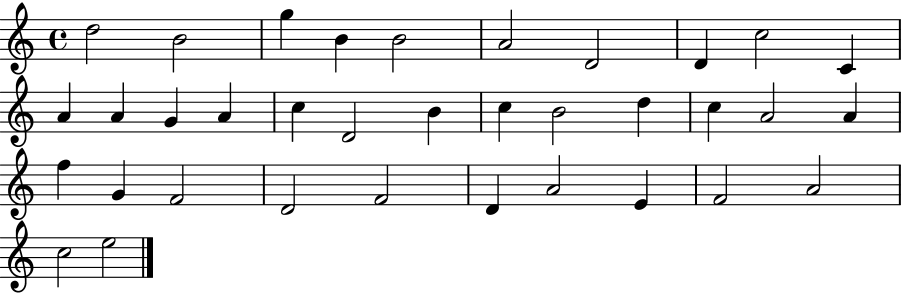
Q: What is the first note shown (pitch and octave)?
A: D5